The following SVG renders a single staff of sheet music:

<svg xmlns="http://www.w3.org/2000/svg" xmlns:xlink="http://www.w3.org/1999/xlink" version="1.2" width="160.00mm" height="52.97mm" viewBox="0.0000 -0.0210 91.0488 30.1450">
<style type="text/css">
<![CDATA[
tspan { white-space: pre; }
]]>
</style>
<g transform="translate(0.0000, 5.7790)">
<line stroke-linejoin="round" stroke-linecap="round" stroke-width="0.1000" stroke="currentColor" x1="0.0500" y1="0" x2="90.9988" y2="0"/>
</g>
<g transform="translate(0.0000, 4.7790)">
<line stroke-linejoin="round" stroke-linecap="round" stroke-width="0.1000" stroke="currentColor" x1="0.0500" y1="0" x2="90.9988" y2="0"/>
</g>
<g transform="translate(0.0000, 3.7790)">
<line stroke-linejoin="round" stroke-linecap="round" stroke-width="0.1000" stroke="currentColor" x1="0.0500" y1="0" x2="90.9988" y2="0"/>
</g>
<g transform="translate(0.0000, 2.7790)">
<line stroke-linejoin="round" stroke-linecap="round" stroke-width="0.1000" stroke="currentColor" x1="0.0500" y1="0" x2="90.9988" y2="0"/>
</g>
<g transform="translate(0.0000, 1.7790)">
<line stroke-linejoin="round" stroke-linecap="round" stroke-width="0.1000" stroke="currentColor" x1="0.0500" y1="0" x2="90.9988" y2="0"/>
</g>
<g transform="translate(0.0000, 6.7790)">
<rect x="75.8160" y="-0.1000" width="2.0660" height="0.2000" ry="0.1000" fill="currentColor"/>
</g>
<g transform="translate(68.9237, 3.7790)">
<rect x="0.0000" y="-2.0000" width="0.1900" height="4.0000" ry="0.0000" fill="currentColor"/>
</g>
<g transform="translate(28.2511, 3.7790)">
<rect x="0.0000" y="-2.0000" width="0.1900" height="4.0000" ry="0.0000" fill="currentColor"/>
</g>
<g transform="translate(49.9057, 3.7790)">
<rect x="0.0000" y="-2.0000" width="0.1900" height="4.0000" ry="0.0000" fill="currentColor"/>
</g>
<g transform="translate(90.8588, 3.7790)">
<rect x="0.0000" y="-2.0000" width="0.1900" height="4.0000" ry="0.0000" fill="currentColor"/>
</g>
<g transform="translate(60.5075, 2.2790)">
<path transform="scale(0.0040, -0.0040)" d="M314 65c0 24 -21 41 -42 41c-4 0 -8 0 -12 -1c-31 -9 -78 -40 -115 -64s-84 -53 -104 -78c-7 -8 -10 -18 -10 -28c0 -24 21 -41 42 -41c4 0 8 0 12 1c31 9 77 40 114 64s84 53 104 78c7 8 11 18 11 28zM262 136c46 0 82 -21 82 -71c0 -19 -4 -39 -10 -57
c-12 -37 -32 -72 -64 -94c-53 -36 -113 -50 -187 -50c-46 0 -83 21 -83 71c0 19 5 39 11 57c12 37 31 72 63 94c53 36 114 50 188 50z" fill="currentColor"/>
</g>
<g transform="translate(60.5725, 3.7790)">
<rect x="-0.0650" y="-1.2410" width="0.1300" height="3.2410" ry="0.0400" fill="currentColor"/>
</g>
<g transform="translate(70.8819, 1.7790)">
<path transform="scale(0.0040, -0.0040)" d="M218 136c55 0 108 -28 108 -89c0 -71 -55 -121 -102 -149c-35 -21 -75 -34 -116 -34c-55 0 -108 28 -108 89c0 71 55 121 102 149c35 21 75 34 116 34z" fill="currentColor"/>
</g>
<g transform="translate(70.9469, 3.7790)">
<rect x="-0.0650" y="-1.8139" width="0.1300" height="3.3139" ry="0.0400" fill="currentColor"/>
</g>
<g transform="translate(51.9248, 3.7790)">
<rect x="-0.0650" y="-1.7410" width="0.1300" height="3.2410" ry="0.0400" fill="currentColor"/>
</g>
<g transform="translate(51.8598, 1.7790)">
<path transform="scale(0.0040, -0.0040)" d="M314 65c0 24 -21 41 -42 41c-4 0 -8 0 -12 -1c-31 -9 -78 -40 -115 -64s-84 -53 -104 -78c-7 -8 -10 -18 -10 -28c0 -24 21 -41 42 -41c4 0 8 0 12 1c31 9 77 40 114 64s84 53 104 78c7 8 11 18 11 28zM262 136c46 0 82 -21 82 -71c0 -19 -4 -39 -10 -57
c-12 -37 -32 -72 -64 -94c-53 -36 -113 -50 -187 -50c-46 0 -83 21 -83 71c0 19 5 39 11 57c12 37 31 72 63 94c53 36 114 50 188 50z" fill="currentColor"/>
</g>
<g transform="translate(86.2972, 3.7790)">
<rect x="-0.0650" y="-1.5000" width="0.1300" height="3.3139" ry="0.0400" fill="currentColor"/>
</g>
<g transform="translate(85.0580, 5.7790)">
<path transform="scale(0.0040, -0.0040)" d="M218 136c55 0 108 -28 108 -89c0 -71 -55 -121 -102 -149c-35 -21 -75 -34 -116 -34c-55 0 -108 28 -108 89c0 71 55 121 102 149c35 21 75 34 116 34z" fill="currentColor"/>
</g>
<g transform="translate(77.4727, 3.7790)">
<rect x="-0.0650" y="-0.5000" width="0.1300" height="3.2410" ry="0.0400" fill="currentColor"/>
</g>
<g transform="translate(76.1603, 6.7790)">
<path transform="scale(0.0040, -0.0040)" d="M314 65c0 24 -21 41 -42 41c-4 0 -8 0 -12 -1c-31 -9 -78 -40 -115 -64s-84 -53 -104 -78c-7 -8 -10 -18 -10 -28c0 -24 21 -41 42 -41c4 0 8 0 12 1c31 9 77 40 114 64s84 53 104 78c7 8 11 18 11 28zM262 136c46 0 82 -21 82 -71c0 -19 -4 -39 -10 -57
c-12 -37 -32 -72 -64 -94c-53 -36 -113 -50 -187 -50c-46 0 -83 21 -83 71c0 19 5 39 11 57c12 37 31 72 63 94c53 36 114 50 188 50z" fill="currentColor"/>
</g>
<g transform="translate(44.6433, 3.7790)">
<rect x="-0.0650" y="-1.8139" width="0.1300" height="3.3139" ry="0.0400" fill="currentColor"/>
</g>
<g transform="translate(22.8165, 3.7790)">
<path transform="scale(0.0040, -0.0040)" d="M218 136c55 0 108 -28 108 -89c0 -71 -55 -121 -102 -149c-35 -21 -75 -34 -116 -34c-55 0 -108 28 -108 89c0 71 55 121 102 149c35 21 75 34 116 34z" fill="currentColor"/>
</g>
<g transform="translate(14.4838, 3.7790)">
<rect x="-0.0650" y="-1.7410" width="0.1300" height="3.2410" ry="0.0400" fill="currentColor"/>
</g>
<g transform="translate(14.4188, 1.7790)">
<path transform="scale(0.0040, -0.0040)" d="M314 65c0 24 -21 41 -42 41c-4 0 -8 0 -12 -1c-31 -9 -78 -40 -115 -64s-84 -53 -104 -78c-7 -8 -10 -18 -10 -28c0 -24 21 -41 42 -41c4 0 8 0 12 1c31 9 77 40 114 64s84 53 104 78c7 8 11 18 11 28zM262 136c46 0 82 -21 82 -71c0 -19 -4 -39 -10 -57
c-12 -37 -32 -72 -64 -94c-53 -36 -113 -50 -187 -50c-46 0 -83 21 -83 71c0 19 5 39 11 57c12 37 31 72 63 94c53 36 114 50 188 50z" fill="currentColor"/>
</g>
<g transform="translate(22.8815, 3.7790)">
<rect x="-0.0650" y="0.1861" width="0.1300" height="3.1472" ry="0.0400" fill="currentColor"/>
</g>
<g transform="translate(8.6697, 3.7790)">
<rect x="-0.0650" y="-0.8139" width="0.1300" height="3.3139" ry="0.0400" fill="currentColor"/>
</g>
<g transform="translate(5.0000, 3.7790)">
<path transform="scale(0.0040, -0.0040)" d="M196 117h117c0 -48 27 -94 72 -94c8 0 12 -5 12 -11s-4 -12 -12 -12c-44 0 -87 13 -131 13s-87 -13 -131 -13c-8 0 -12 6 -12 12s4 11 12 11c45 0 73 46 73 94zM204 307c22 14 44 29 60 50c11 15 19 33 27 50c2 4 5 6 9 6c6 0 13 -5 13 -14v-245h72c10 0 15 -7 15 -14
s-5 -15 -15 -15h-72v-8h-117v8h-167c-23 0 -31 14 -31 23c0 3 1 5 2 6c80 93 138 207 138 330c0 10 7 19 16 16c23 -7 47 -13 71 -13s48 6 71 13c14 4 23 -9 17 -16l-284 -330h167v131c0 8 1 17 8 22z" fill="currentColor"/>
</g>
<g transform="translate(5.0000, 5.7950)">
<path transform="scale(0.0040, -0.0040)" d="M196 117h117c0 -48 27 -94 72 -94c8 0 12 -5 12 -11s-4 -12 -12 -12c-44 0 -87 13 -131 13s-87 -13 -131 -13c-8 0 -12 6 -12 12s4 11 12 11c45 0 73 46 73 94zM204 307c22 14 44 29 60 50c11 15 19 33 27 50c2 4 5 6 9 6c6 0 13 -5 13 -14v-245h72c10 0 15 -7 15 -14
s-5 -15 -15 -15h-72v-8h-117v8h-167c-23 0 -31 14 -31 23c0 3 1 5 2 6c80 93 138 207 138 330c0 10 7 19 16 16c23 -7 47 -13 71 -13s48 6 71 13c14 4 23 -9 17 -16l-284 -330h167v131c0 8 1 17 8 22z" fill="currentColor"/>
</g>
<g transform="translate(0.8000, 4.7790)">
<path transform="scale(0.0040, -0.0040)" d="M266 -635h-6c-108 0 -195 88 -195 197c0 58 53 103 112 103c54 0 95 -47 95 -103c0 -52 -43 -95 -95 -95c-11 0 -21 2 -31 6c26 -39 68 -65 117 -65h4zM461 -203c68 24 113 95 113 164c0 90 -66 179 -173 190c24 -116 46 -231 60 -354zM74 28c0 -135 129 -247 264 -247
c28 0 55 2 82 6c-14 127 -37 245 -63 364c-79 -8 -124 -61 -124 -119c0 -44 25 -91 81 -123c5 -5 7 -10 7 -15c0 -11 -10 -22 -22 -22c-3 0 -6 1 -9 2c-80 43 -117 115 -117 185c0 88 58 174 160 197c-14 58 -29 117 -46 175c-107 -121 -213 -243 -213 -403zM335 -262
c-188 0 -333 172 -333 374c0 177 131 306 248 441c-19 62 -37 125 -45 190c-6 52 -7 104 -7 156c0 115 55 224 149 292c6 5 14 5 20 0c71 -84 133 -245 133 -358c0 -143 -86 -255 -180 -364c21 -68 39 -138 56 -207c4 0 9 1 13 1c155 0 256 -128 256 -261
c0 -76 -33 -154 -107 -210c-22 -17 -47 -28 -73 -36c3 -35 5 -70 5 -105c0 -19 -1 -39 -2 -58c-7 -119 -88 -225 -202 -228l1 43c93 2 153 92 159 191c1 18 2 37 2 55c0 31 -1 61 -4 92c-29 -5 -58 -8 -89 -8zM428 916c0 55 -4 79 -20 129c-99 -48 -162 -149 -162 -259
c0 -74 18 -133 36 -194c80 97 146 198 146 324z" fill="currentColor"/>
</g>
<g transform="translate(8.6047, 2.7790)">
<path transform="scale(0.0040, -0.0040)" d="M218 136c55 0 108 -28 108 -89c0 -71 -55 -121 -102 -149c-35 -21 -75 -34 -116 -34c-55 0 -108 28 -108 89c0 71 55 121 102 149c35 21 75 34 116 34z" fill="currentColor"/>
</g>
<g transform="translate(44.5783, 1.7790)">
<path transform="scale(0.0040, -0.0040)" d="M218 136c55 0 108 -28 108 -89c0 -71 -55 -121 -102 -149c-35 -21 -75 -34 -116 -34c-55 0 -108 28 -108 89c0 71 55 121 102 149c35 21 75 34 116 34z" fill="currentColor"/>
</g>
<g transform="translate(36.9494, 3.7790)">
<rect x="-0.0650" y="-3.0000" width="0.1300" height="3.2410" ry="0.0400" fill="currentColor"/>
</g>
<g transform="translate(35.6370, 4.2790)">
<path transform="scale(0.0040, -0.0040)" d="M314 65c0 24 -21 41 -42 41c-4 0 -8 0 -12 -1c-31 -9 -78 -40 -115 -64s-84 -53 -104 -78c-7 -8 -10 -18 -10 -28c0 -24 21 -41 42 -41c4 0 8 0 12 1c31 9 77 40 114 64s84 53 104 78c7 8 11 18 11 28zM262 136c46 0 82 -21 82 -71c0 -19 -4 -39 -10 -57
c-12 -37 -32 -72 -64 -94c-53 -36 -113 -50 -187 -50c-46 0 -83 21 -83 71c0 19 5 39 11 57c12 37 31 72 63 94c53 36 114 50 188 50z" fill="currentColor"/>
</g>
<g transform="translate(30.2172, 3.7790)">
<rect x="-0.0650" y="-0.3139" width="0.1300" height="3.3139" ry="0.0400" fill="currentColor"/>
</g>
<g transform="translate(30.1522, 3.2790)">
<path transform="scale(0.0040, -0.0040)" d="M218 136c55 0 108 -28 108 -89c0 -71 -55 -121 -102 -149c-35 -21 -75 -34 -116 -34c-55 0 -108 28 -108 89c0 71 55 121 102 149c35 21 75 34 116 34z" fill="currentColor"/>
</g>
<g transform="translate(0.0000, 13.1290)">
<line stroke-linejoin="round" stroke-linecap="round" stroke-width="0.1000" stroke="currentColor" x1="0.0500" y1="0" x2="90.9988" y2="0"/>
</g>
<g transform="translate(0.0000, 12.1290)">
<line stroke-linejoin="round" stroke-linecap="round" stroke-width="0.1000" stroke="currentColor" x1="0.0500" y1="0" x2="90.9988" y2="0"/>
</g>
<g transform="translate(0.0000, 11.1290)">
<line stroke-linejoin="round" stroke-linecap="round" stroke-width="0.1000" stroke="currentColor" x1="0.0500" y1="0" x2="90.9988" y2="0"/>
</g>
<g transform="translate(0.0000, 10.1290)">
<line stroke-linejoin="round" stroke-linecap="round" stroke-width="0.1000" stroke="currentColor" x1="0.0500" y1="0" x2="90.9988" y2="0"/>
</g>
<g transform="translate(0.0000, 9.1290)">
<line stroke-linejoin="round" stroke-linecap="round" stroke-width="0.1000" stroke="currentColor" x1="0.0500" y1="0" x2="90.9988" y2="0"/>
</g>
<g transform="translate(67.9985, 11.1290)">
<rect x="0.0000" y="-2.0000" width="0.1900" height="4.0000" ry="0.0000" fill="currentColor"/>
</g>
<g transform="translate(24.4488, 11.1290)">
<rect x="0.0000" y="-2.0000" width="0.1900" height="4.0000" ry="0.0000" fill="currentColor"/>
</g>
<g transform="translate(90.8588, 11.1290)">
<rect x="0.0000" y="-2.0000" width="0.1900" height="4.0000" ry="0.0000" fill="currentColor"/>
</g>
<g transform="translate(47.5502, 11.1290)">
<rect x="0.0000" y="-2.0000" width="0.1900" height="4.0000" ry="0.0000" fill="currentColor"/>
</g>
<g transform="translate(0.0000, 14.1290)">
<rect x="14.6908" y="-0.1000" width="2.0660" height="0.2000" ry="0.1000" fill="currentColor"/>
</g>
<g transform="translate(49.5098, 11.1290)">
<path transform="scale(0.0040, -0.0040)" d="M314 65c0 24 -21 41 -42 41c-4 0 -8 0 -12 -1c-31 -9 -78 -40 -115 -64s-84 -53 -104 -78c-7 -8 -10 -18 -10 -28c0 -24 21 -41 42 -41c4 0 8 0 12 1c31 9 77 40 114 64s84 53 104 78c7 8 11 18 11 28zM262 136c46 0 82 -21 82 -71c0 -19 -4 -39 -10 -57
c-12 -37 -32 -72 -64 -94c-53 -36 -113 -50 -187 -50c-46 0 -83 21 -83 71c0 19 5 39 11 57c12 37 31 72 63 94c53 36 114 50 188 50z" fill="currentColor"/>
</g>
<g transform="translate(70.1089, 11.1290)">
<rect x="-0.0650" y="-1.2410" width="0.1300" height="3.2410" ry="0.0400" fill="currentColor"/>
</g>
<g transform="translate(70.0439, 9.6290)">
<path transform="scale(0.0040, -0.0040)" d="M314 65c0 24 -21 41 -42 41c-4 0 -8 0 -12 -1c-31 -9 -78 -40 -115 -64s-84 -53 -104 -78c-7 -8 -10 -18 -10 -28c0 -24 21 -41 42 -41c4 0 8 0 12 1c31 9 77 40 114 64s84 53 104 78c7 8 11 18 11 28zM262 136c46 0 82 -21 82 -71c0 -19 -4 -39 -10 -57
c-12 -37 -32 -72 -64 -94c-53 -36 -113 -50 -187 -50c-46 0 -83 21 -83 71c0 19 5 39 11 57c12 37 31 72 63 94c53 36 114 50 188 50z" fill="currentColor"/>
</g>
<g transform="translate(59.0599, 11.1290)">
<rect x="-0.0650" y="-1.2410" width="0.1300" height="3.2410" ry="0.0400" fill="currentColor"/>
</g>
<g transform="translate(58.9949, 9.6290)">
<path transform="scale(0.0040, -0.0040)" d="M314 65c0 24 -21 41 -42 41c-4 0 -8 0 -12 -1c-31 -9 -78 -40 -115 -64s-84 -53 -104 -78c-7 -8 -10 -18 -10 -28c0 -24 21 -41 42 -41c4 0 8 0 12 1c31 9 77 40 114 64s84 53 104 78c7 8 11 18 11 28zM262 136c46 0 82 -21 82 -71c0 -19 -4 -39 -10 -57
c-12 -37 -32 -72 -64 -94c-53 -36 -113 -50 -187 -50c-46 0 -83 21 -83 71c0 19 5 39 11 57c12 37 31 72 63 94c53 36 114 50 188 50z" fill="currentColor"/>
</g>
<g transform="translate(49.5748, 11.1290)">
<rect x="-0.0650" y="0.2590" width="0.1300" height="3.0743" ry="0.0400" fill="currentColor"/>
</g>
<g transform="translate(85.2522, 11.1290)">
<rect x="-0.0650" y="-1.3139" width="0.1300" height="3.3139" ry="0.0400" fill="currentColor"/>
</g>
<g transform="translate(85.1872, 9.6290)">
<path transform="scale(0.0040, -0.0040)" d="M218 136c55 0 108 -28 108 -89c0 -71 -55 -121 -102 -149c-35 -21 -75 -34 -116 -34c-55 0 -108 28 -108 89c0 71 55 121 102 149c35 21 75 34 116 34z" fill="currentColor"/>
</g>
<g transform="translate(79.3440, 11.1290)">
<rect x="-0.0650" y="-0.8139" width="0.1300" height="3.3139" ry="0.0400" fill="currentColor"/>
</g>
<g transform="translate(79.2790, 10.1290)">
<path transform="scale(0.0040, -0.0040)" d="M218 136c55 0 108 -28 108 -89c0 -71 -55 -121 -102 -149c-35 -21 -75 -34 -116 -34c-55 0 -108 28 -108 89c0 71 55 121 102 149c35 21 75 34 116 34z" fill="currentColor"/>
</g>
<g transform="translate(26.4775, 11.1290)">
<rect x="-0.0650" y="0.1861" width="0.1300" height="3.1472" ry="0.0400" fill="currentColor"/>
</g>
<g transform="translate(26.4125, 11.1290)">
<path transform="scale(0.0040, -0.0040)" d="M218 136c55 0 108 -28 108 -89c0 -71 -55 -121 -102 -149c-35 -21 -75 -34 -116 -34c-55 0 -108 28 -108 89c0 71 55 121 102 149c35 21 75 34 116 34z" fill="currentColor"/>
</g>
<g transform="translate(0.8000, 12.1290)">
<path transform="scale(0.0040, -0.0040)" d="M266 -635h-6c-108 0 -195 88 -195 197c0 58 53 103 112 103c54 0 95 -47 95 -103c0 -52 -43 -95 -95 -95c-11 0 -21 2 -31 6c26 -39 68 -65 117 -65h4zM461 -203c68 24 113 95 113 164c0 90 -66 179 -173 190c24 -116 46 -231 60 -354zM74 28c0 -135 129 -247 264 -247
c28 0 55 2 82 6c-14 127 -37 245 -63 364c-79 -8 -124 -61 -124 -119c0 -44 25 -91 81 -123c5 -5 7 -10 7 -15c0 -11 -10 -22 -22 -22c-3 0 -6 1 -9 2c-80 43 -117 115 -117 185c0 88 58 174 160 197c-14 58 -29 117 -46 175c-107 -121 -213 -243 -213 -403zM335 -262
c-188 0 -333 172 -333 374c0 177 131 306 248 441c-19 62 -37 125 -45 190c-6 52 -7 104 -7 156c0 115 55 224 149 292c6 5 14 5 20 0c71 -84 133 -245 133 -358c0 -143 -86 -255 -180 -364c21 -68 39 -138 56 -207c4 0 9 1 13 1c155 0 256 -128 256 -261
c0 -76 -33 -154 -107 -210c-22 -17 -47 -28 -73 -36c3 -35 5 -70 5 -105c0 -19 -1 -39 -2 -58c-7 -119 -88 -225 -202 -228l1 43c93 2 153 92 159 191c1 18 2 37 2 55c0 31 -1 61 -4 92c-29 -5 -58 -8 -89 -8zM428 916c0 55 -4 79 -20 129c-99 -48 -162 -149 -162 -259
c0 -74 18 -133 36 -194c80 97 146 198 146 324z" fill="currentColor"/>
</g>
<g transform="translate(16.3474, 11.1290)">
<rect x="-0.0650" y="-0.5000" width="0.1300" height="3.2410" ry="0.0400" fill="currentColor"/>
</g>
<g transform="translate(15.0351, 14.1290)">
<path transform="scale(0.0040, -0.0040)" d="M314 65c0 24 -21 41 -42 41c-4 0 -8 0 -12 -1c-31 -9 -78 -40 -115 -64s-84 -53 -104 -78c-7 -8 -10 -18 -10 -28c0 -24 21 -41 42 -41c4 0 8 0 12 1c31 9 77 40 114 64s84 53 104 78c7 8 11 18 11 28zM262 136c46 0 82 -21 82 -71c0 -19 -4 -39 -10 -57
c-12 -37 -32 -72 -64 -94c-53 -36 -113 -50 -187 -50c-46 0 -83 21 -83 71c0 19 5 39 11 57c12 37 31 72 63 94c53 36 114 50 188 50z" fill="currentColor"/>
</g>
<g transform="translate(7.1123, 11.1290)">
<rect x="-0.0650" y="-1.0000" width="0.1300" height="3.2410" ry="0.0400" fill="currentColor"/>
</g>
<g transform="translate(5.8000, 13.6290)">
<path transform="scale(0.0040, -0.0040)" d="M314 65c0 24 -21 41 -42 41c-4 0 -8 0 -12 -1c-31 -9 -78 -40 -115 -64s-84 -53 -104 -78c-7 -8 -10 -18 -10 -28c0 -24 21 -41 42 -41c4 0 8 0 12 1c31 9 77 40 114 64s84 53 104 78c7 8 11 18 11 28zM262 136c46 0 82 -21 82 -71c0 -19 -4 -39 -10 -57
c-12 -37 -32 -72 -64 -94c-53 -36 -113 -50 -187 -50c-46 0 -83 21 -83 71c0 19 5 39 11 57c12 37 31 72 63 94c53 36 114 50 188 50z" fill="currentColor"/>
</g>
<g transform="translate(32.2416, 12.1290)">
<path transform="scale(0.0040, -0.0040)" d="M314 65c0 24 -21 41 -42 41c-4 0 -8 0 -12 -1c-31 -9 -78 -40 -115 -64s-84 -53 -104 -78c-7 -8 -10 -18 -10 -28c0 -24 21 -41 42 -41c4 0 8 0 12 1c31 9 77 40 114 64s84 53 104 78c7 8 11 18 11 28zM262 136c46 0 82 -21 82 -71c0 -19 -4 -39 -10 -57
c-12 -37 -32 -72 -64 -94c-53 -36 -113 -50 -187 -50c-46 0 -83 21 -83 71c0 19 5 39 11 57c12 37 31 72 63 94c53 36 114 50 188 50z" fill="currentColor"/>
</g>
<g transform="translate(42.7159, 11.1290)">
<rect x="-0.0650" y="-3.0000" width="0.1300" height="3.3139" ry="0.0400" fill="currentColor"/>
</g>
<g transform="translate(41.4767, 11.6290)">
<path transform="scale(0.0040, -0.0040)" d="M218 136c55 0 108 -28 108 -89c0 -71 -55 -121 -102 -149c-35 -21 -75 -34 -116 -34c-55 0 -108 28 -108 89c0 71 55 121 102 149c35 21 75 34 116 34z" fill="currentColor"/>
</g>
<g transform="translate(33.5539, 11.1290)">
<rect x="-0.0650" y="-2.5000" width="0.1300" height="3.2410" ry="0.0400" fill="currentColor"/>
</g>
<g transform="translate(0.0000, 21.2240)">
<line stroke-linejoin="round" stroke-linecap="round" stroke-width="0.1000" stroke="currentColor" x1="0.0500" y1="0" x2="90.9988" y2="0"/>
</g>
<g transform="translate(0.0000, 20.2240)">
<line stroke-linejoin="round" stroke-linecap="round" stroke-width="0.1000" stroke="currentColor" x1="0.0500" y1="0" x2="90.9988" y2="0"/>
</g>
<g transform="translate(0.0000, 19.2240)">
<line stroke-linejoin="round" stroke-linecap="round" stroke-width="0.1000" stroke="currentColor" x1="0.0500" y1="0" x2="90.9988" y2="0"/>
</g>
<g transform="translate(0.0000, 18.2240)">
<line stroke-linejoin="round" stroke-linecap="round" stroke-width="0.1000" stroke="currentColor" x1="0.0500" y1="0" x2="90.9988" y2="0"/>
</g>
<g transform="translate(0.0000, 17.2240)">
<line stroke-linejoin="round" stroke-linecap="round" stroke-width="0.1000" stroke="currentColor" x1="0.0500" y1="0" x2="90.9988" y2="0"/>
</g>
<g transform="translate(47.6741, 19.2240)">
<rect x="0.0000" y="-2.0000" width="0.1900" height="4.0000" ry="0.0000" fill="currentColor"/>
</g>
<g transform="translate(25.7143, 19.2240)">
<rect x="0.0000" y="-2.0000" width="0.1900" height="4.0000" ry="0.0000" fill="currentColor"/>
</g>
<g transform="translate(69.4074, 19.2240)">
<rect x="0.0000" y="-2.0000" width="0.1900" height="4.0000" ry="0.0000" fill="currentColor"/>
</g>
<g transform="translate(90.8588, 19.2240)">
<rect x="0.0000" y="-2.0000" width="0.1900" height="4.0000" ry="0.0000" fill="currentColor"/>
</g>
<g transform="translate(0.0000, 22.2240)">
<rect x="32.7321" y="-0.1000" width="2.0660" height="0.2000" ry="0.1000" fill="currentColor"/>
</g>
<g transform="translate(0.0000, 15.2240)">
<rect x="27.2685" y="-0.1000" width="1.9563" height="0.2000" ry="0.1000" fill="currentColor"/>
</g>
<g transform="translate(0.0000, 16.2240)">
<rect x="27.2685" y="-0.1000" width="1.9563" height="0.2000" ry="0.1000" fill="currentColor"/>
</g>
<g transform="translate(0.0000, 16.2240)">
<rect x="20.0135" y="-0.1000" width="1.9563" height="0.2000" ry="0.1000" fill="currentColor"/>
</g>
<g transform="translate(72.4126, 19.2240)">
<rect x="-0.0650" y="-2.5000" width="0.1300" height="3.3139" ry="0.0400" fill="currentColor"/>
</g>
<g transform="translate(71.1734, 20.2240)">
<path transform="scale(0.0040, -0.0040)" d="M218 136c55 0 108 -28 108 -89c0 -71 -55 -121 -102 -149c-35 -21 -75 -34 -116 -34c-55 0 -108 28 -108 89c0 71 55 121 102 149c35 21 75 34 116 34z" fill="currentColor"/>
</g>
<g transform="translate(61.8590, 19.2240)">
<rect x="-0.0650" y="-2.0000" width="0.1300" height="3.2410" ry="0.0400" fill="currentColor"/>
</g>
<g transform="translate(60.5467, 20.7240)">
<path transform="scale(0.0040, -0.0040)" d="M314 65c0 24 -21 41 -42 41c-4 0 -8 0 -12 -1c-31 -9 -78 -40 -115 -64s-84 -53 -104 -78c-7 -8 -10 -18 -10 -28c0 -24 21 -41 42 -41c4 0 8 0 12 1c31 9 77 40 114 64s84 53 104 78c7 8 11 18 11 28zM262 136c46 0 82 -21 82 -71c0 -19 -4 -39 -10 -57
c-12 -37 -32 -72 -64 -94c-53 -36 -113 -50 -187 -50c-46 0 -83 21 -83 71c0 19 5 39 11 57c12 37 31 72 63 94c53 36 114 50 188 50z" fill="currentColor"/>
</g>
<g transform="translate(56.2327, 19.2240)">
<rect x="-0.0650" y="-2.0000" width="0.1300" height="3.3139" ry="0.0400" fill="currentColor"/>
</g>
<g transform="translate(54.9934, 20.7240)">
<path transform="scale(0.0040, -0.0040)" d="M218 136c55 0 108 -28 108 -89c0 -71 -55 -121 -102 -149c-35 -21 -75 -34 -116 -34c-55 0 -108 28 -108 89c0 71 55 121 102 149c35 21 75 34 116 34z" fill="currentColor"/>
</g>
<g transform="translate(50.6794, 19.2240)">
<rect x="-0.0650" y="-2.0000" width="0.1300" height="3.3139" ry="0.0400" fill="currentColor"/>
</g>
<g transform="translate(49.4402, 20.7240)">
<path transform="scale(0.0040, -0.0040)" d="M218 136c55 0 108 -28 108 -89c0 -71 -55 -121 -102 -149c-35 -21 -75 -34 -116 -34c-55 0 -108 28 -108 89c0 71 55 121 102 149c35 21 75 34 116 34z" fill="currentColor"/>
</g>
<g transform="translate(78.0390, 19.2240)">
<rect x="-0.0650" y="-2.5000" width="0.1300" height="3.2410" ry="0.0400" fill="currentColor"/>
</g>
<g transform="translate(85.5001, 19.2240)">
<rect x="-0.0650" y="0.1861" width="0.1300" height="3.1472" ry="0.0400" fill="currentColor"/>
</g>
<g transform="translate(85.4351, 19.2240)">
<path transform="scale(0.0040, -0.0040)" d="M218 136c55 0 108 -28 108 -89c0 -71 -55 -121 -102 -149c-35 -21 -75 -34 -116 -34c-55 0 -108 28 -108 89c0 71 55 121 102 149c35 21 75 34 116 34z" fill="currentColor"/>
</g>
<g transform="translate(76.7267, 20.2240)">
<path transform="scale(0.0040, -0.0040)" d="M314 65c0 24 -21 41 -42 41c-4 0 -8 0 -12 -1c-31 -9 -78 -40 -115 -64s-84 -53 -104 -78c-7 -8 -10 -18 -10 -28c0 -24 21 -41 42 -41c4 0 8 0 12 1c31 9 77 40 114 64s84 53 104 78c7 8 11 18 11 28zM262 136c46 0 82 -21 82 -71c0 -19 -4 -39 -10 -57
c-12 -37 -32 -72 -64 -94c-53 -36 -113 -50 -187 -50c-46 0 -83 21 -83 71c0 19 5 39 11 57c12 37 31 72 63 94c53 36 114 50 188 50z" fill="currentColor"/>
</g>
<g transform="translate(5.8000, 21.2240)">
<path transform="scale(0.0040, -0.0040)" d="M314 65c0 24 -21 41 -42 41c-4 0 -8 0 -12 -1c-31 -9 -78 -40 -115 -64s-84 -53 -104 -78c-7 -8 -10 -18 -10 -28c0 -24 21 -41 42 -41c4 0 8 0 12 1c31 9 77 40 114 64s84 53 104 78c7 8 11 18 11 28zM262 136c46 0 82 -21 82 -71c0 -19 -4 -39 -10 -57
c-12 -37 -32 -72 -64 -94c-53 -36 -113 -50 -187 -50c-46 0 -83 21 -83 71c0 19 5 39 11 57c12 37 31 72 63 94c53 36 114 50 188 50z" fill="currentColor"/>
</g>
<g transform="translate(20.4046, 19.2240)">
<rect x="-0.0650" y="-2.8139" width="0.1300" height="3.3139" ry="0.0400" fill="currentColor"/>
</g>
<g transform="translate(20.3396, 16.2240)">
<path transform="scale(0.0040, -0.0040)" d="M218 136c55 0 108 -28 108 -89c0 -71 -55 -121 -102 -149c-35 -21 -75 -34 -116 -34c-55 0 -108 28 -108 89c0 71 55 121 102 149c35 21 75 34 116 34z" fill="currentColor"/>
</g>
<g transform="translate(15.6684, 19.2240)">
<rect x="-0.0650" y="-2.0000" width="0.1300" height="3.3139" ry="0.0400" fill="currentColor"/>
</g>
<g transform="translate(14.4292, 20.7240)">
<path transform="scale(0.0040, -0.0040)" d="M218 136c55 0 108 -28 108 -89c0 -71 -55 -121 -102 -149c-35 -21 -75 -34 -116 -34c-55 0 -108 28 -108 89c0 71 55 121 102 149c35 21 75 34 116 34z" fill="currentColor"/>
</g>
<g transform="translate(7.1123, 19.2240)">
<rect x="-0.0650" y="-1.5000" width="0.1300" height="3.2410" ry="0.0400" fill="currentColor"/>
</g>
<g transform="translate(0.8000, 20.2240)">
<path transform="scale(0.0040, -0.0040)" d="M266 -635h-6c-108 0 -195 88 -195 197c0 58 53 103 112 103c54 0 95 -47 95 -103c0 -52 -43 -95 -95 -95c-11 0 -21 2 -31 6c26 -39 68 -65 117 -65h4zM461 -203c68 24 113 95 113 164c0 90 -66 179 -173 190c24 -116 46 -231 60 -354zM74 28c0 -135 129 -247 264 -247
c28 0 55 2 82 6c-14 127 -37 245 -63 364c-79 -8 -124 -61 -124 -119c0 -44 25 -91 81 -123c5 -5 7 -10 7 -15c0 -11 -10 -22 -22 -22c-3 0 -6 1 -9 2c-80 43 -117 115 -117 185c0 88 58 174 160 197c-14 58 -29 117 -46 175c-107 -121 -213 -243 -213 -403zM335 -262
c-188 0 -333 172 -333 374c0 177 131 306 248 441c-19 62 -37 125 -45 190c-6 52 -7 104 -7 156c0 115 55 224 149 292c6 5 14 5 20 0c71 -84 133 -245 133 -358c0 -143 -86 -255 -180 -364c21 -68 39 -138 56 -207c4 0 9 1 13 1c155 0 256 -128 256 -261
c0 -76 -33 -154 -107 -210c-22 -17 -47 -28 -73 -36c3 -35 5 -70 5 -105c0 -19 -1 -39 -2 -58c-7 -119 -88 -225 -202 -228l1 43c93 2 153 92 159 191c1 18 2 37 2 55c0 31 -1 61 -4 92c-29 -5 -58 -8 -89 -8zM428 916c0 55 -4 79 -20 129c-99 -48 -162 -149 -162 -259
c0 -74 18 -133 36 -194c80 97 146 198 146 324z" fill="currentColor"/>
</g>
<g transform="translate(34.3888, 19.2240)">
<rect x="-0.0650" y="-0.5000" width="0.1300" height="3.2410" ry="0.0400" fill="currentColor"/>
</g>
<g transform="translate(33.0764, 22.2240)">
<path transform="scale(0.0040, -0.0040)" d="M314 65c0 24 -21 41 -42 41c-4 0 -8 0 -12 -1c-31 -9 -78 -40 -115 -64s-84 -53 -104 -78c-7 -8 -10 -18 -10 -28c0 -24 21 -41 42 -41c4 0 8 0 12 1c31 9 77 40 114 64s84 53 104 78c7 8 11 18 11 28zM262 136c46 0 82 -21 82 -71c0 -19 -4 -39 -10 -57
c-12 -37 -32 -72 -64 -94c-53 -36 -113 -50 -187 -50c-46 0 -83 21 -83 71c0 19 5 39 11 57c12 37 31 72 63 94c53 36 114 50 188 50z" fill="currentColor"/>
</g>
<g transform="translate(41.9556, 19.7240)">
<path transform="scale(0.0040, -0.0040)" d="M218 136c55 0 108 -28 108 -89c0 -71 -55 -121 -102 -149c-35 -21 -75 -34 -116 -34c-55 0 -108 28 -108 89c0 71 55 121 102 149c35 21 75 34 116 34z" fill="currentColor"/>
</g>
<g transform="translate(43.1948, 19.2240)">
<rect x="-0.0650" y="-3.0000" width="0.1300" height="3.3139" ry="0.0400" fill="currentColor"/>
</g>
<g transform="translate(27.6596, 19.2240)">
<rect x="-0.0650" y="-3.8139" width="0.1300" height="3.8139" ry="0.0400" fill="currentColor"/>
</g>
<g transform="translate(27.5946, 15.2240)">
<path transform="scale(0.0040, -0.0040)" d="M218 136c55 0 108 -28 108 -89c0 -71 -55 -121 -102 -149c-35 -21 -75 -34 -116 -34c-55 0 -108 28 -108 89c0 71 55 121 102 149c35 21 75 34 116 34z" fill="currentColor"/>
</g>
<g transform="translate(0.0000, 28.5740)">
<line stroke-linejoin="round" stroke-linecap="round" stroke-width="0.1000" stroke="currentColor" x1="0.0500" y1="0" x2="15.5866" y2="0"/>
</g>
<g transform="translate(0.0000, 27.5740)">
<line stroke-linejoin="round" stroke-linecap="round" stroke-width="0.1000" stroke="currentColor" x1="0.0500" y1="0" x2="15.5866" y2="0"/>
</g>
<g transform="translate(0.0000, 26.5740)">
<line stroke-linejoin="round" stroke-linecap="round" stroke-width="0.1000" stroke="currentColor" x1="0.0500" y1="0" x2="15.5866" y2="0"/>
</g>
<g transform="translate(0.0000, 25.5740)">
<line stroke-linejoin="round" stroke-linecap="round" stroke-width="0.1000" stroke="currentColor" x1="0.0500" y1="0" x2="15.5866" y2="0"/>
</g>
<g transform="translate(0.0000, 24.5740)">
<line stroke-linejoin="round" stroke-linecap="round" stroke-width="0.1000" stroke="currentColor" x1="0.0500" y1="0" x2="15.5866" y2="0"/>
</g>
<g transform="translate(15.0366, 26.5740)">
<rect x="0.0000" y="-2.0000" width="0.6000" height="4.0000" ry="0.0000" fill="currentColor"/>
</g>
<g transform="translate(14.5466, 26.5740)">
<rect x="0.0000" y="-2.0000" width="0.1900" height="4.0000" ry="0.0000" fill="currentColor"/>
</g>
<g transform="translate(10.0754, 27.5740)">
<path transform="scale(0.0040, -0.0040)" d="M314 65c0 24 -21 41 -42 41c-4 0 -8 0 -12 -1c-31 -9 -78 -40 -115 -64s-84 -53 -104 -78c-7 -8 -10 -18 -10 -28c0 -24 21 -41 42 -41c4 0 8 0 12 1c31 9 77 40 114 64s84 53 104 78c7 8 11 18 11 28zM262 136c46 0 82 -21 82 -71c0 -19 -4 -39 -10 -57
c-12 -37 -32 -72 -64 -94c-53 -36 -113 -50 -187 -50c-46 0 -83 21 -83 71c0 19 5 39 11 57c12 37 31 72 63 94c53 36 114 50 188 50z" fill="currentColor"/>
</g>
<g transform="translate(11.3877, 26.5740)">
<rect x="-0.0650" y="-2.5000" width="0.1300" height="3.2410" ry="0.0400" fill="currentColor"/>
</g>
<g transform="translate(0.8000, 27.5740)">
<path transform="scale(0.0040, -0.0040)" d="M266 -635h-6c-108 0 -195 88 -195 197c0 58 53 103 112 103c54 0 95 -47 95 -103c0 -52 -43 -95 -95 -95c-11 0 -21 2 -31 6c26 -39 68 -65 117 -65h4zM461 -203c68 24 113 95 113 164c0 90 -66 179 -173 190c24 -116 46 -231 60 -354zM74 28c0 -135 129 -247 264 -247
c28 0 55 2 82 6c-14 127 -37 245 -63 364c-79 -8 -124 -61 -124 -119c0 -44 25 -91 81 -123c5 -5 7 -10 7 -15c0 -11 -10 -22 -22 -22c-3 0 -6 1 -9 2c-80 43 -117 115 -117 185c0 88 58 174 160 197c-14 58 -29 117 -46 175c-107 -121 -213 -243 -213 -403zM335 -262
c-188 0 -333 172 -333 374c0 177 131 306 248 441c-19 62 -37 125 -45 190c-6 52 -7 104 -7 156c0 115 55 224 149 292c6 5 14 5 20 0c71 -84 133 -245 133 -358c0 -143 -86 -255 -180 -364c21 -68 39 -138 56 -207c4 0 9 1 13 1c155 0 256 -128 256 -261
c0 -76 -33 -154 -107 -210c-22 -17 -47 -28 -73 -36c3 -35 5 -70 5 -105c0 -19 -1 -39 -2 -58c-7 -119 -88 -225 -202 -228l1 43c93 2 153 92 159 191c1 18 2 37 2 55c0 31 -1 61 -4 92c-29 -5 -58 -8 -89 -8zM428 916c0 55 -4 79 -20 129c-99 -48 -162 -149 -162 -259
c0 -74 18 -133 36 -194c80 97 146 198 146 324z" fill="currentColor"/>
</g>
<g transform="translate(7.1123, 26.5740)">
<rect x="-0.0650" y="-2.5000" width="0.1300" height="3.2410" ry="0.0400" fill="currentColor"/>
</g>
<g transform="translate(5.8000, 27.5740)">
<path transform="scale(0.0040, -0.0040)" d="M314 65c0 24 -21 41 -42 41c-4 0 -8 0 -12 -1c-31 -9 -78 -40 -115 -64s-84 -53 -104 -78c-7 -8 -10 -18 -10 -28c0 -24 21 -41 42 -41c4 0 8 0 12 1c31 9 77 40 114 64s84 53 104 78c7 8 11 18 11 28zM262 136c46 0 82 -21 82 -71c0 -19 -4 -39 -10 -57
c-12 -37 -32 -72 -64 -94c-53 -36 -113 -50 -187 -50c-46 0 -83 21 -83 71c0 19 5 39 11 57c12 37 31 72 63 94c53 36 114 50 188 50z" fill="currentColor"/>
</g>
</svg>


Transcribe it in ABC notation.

X:1
T:
M:4/4
L:1/8
K:C
d2 f4 B2 | c2 A4 f2 | f4 e4 | f2 C4 E2 |
D4 C4 | B2 G4 A2 | B4 e4 | e4 d2 e2 |
E4 F2 a2 | c'2 C4 A2 | F2 F2 F4 | G2 G4 B2 |
G4 G4 |]